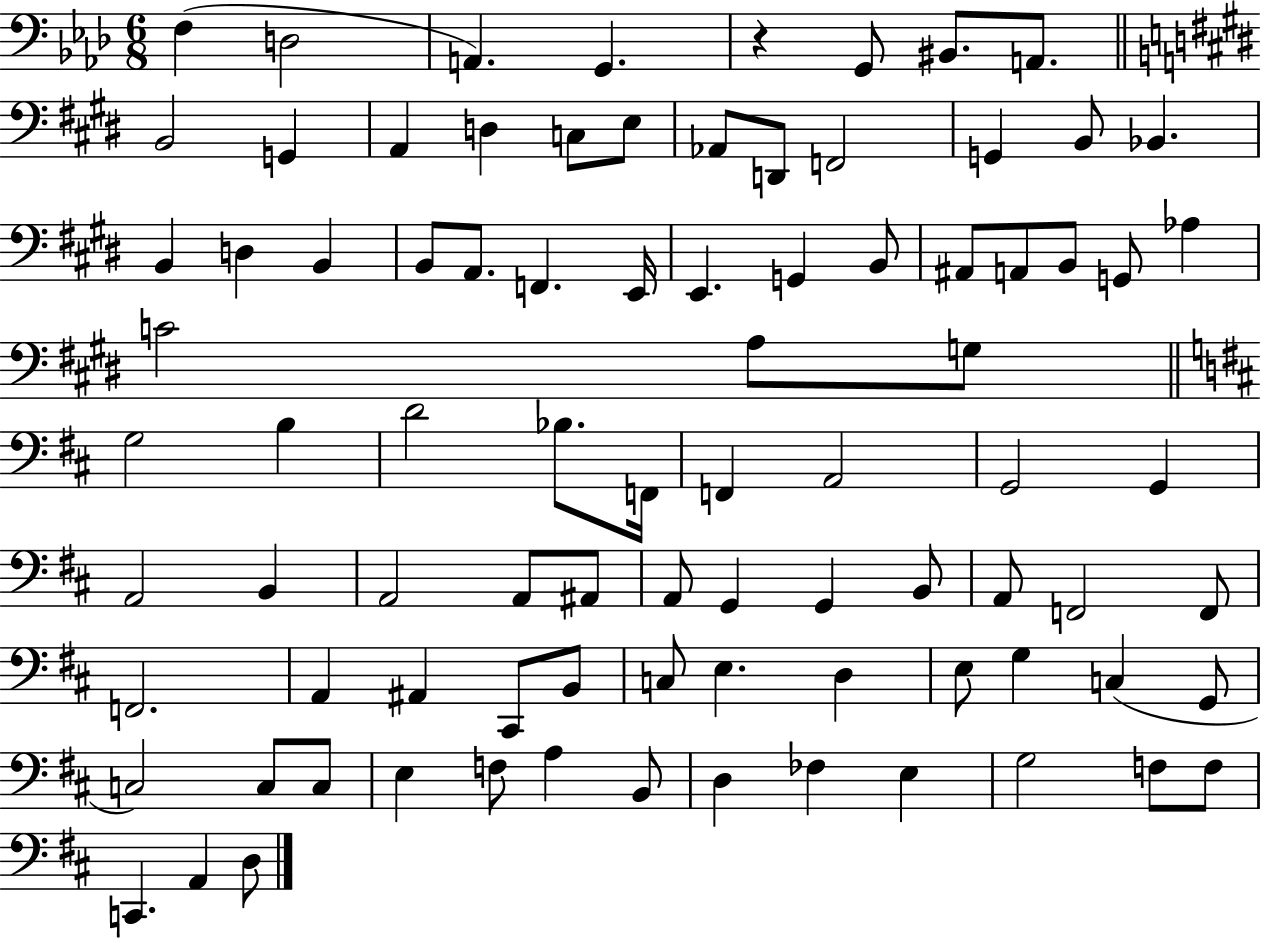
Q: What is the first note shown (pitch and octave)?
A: F3